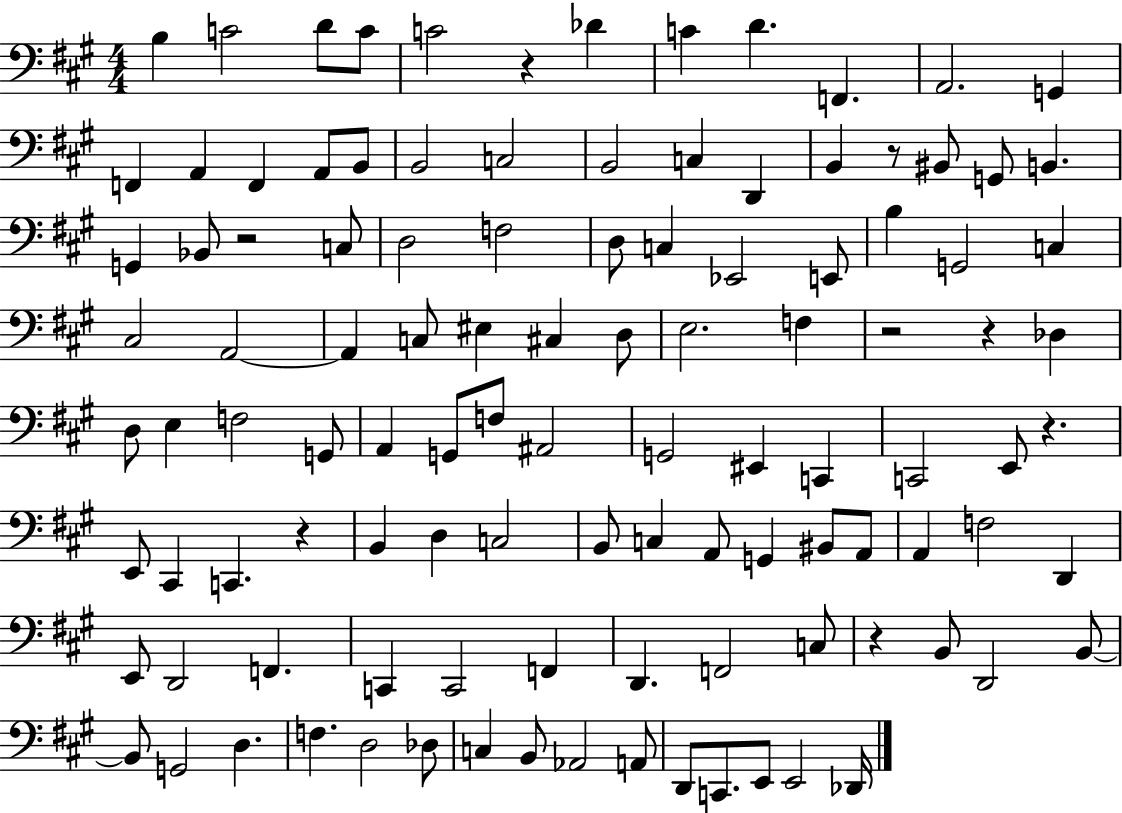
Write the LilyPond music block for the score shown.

{
  \clef bass
  \numericTimeSignature
  \time 4/4
  \key a \major
  b4 c'2 d'8 c'8 | c'2 r4 des'4 | c'4 d'4. f,4. | a,2. g,4 | \break f,4 a,4 f,4 a,8 b,8 | b,2 c2 | b,2 c4 d,4 | b,4 r8 bis,8 g,8 b,4. | \break g,4 bes,8 r2 c8 | d2 f2 | d8 c4 ees,2 e,8 | b4 g,2 c4 | \break cis2 a,2~ | a,4 c8 eis4 cis4 d8 | e2. f4 | r2 r4 des4 | \break d8 e4 f2 g,8 | a,4 g,8 f8 ais,2 | g,2 eis,4 c,4 | c,2 e,8 r4. | \break e,8 cis,4 c,4. r4 | b,4 d4 c2 | b,8 c4 a,8 g,4 bis,8 a,8 | a,4 f2 d,4 | \break e,8 d,2 f,4. | c,4 c,2 f,4 | d,4. f,2 c8 | r4 b,8 d,2 b,8~ | \break b,8 g,2 d4. | f4. d2 des8 | c4 b,8 aes,2 a,8 | d,8 c,8. e,8 e,2 des,16 | \break \bar "|."
}